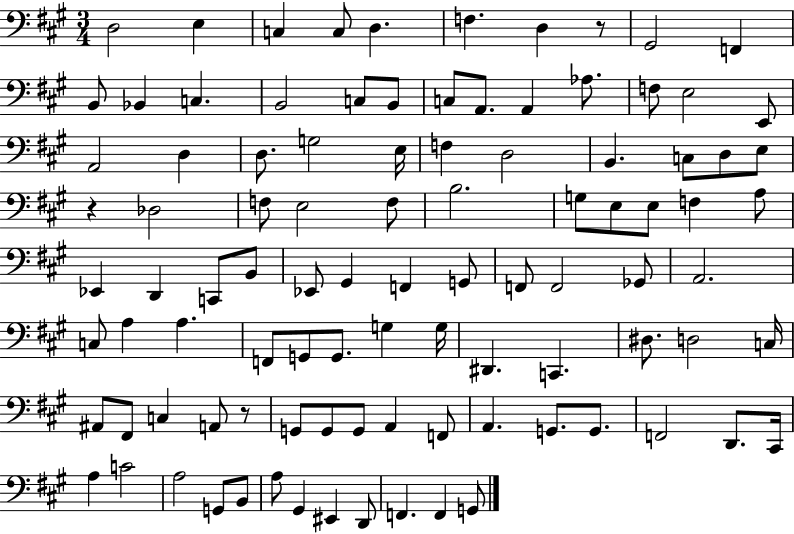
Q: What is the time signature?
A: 3/4